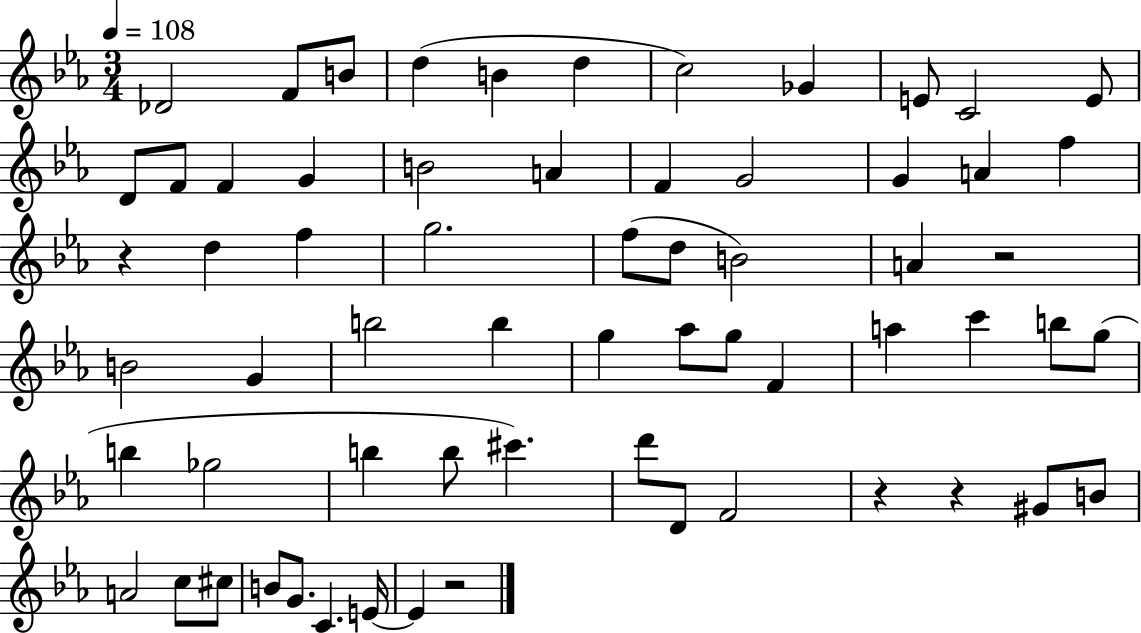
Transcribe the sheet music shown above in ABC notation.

X:1
T:
M:3/4
L:1/8
Q:1/4=108
K:Eb
_D4 F =B | (d2 =B2 d2 | c4) _G2 | =E C4 =E |
D F F2 G2 | =B4 =A2 | F2 G4 | G2 =A2 f2 |
z2 d2 f2 | g6 | (f d =B4) | =A2 z4 |
=B4 G2 | =b4 =b2 | g2 a g F2 | =a2 c'2 =b (g |
=b2 _g4 | =b2 =b ^c'3) | d' D F4 | z2 z2 ^G =B |
=A4 c ^c | =B G3/2 C3 =E/2- | =E2 z4 |]